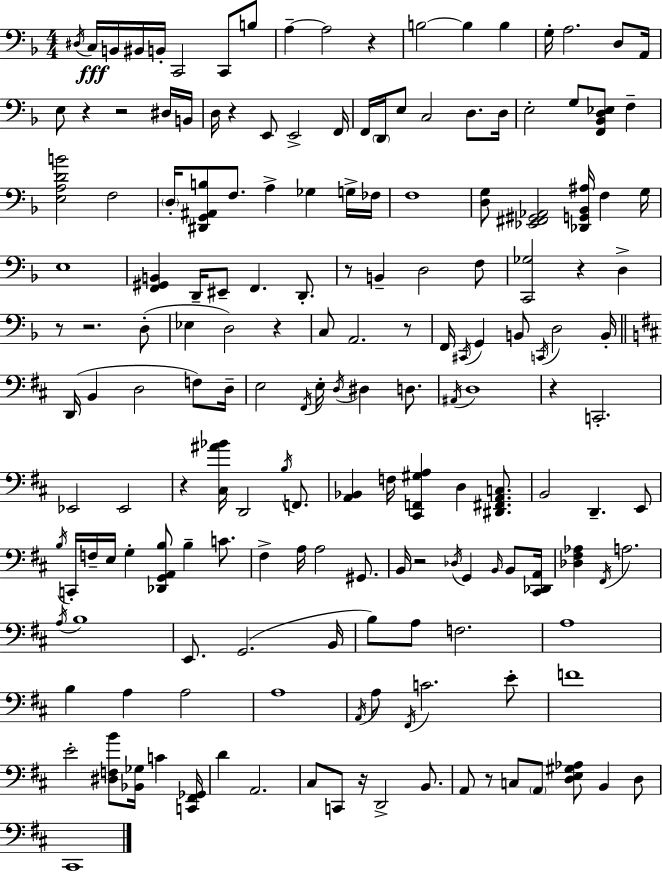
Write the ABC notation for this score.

X:1
T:
M:4/4
L:1/8
K:F clef=bass
{/^D,/2} !fff!C,/2 =B,,/2 ^B,,/2 .=B,,/2 C,,4 C,, =B, | !tenuto!A,2- A,4 z2 | =B,4- =B,2 =B,2 | .G,/2 A,6 D, A,,/2 |
E, z2 z4 ^D,/2 =B,,/2 | D,/2 z2 E,, !accent!E,,4 F,,/2 | F,,/2 D,,/2 E, C,4 D,3/2 D,/2 | .E,4 G, [F,,B,,D,_E,] !tenuto!F,2 |
[E,A,D=B]4 F,4 | .D,/2 [^D,,G,,^A,,=B,] F,3/2 !accent!=A,2 _G,2 !accent!=G,/2 _F,/2 | F,8 | [D,G,] [_E,,^F,,^G,,_A,,]4 [_D,,=G,,B,,^A,]/2 =F,2 =G,/2 |
E,8 | [F,,^G,,=B,,]2 !tenuto!D,,/2 !tenuto!^E,, F,,3 .D,,3/2 | z !tenuto!=B,,2 D,4 F, | [C,,_G,]4 z2 !accent!D,2 |
z z6 (.D, | _E,2 D,4) z2 | C, A,,6 z | F,,/2 {/^C,,/2} G,,2 =B,, {/=C,,/2} D,4 .=B,,/2 ||
K:Bm clef=bass
(D,,/2 B,,2 D,4 =F,) !tenuto!D,/2 | E,4 {/F,,/2} .E,/2 {/D,/2} ^D,2 =D,3/2 | {/^A,,/2} D,8 | z2 .=C,,6 |
_E,,4 _E,,4 | z2 [C,^A_B]/2 D,,4 {/=B,/2} =F,,3/2 | [A,,_B,,]2 =F,/2 [C,,=F,,^G,A,]2 D,2 [^D,,^F,,A,,=C,]3/2 | B,,4 !tenuto!D,,3 E,, |
{/B,/2} .=C,,/2 !tenuto!=F,/2 E,/2 .G,2 [_D,,G,,A,,B,] !tenuto!B,2 =C3/2 | !accent!F,2 A,/2 A,4 ^G,,3/2 | B,,/2 z4 {/_D,/2} G,,2 {B,,/2} B,, [C,,_D,,A,,]/2 | [_D,F,_A,]2 {/F,,/2} =A,6 |
{/A,/2} B,8 | E,,3/2 (G,,6 B,,/2 | B,) A, =F,6 | A,8 |
B,2 A,2 A,4 | A,8 | {/A,,/2} A, {/F,,/2} =C6 .E | =F8 |
.E4 [^D,=F,B] [_B,,_G,]/2 =C2 [=C,,^F,,_G,,]/2 | D2 A,,6 | C, =C,, z/2 !accent!D,,4 B,,3/2 | A,, z =C, A,, [D,E,^G,_A,] B,,2 D, |
C,,8 |]